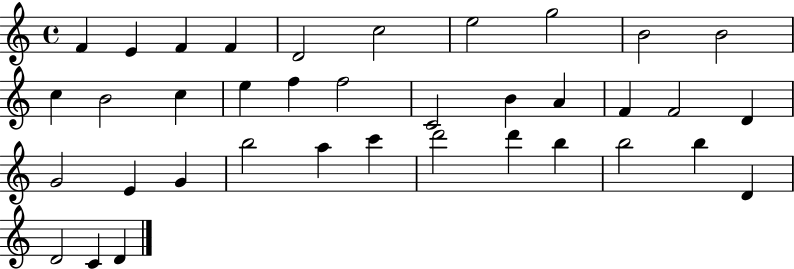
{
  \clef treble
  \time 4/4
  \defaultTimeSignature
  \key c \major
  f'4 e'4 f'4 f'4 | d'2 c''2 | e''2 g''2 | b'2 b'2 | \break c''4 b'2 c''4 | e''4 f''4 f''2 | c'2 b'4 a'4 | f'4 f'2 d'4 | \break g'2 e'4 g'4 | b''2 a''4 c'''4 | d'''2 d'''4 b''4 | b''2 b''4 d'4 | \break d'2 c'4 d'4 | \bar "|."
}